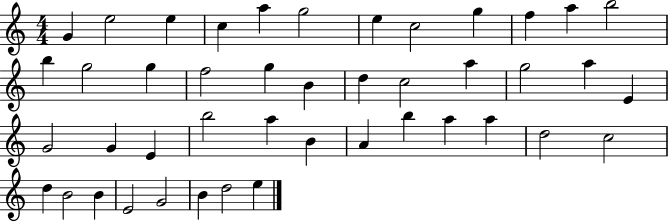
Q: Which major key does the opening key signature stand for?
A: C major